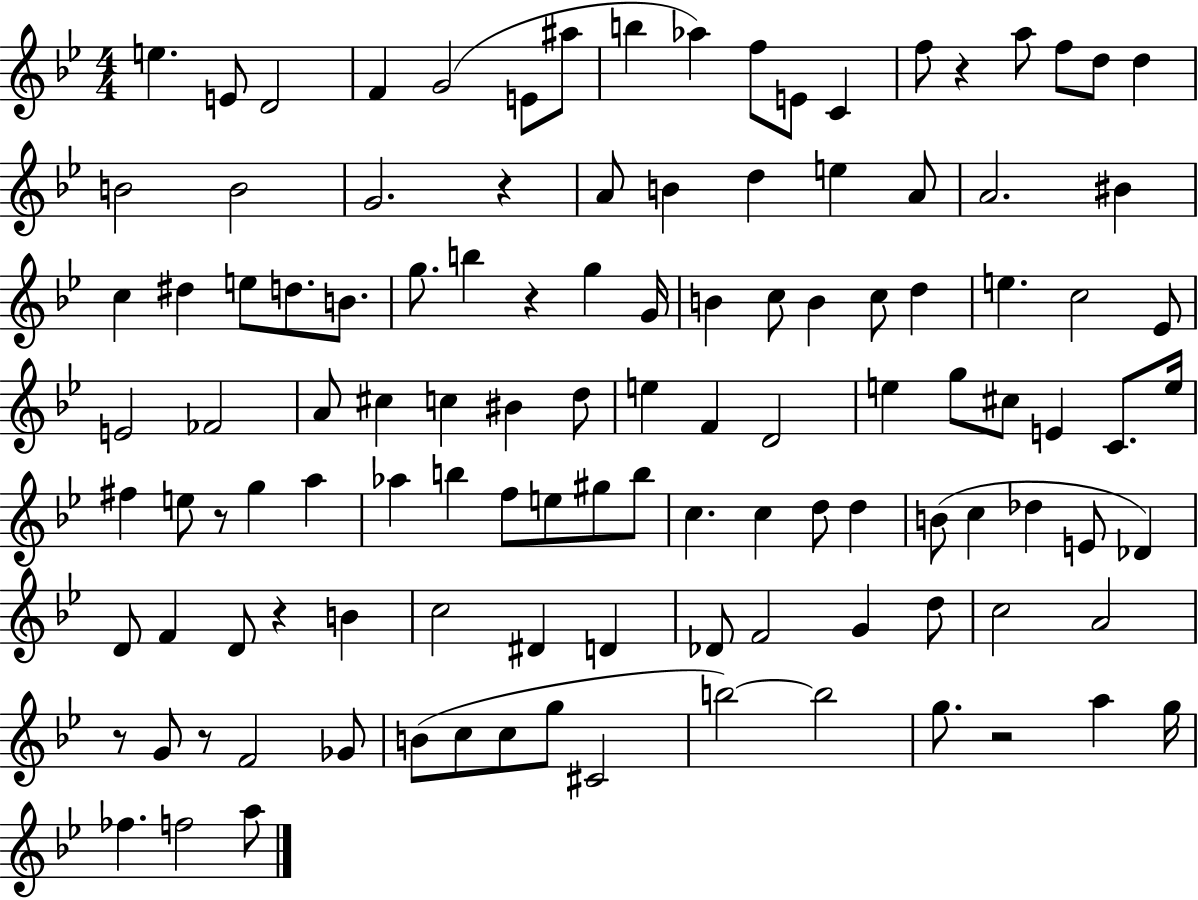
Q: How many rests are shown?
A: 8